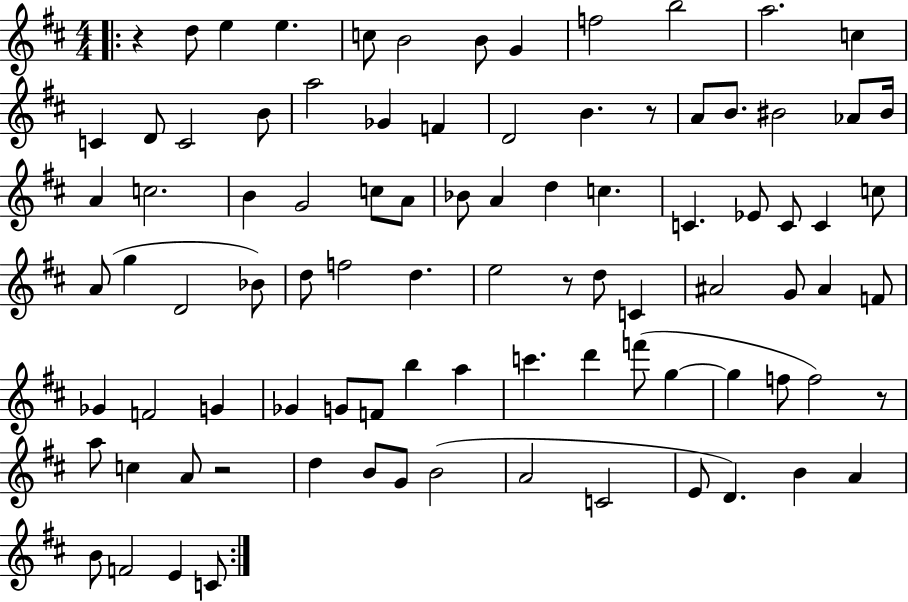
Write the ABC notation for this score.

X:1
T:
M:4/4
L:1/8
K:D
|: z2 d e2 e3 | =c B4 B G2 | =f4 b4 | a6 =c2 |
=C2 D =C4 B | a4 _G2 =F2 | D4 B3 z | A B3/2 ^B4 _A ^B/2 |
A2 =c6 | B2 G4 =c A | _B A2 d2 =c3 | =C3 _E =C =C2 =c |
(A g2 D4 _B) | d =f4 d3 | e4 z d =C2 | ^A4 G ^A2 =F |
_G2 =F4 =G2 | _G2 =G =F b2 a2 | =c'3 d'2 (=f' g2- | g2 =f =f4) z |
a =c2 A z4 | d2 B G (B4 | A4 =C4 | E D3) B2 A2 |
B =F4 E2 =C :|